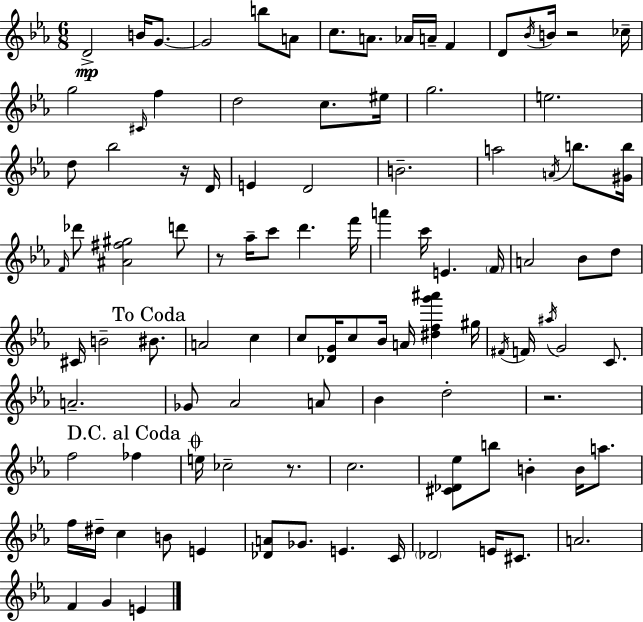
{
  \clef treble
  \numericTimeSignature
  \time 6/8
  \key ees \major
  d'2->\mp b'16 g'8.~ | g'2 b''8 a'8 | c''8. a'8. aes'16 a'16-- f'4 | d'8 \acciaccatura { bes'16 } b'16 r2 ces''16-- | \break g''2 \grace { cis'16 } f''4 | d''2 c''8. eis''16 | g''2. | e''2. | \break d''8 bes''2 r16 d'16 | e'4 d'2 | b'2.-- | a''2 \acciaccatura { a'16 } b''8. <gis' b''>16 | \break \grace { f'16 } des'''8 <ais' fis'' gis''>2 d'''8 | r8 aes''16-- c'''8 d'''4. f'''16 | a'''4 c'''16 e'4. \parenthesize f'16 | a'2 bes'8 d''8 | \break cis'16 b'2-- bis'8. | \once \override Score.RehearsalMark.break-visibility = #begin-of-line-invisible \once \override Score.RehearsalMark.self-alignment-X = #RIGHT \mark "To Coda" a'2 c''4 | c''8 <des' g'>16 c''8 bes'16 a'16 <dis'' f'' g''' ais'''>4 gis''16 | \acciaccatura { fis'16 } f'16 \acciaccatura { ais''16 } g'2 c'8. | \break a'2.-- | ges'8 aes'2 a'8 | bes'4 d''2-. | r2. | \break f''2 fes''4 | \once \override Score.RehearsalMark.break-visibility = #begin-of-line-invisible \once \override Score.RehearsalMark.self-alignment-X = #RIGHT \mark "D.C. al Coda" <>^\markup { \musicglyph "scripts.coda" } e''16 ces''2-- r8. | c''2. | <cis' des' ees''>8 b''8 b'4-. b'16 a''8. | \break f''16 dis''16-- c''4 b'8 e'4 | <des' a'>8 ges'8. e'4. c'16 | \parenthesize des'2 e'16 cis'8. | a'2. | \break f'4 g'4 e'4 | \bar "|."
}